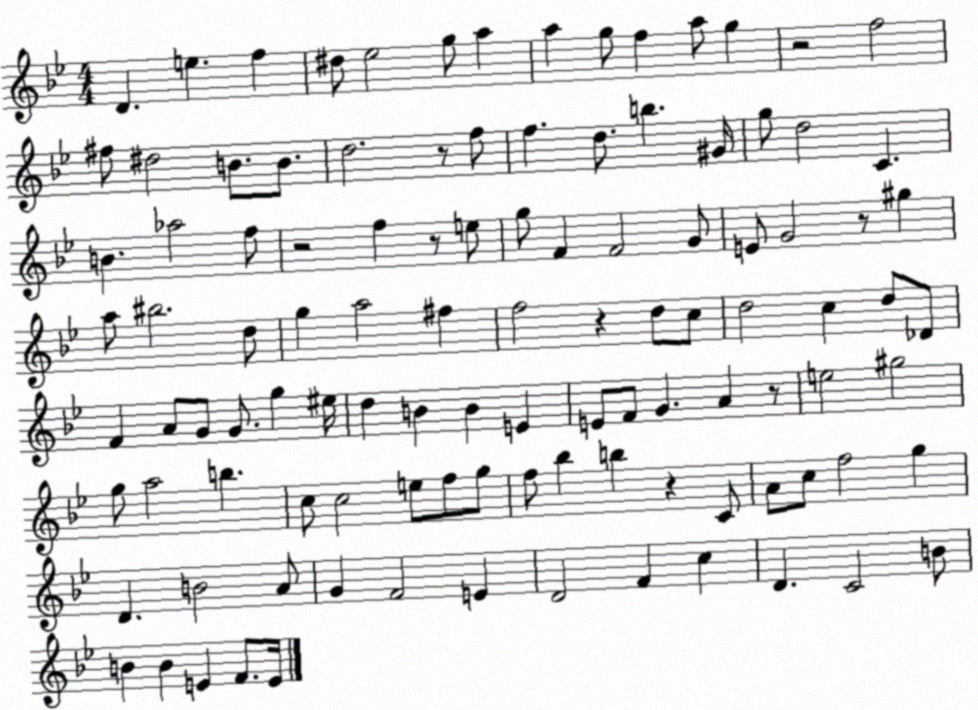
X:1
T:
M:4/4
L:1/8
K:Bb
D3 =e3 f2 | ^d e4 g a2 | a2 g f2 a g2 | z4 f4 |
^f ^d4 =B3/2 =B3/2 | d6 z f | f3 d3/2 =b3 ^G/2 | g d4 C3 |
=B3 _a4 f | z4 f2 z =e | g F2 F4 G | =E G4 z ^g2 |
a ^b6 d | g2 a4 ^f2 | f4 z2 d c | d4 c2 d _D |
F2 A G G3/2 g2 ^e/2 | d2 =B2 =B2 =E2 | =E F G3 A2 z | =e4 ^g4 |
g a4 =b3 | c c4 =e f g | f b2 =b2 z2 C | A c f4 g2 |
D3 =B4 A | G2 F4 =E2 | D4 F2 c2 | D3 C4 =B |
=B2 =B2 =E2 F3/2 =E/2 |]